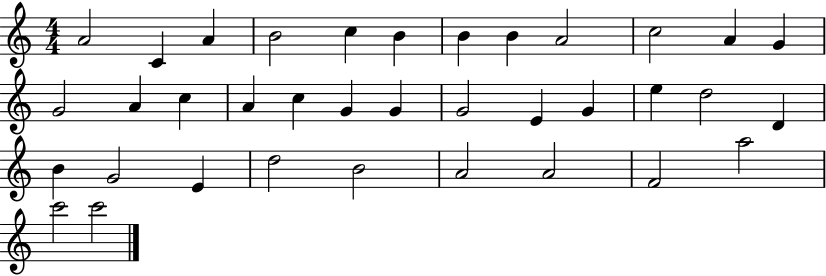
{
  \clef treble
  \numericTimeSignature
  \time 4/4
  \key c \major
  a'2 c'4 a'4 | b'2 c''4 b'4 | b'4 b'4 a'2 | c''2 a'4 g'4 | \break g'2 a'4 c''4 | a'4 c''4 g'4 g'4 | g'2 e'4 g'4 | e''4 d''2 d'4 | \break b'4 g'2 e'4 | d''2 b'2 | a'2 a'2 | f'2 a''2 | \break c'''2 c'''2 | \bar "|."
}